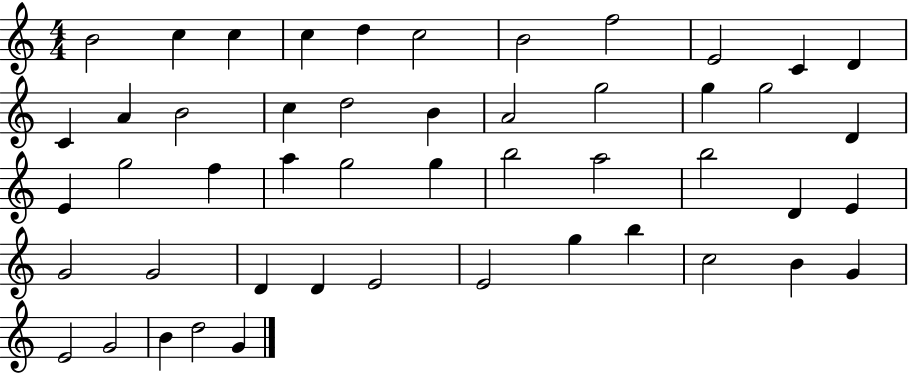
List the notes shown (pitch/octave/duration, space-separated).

B4/h C5/q C5/q C5/q D5/q C5/h B4/h F5/h E4/h C4/q D4/q C4/q A4/q B4/h C5/q D5/h B4/q A4/h G5/h G5/q G5/h D4/q E4/q G5/h F5/q A5/q G5/h G5/q B5/h A5/h B5/h D4/q E4/q G4/h G4/h D4/q D4/q E4/h E4/h G5/q B5/q C5/h B4/q G4/q E4/h G4/h B4/q D5/h G4/q